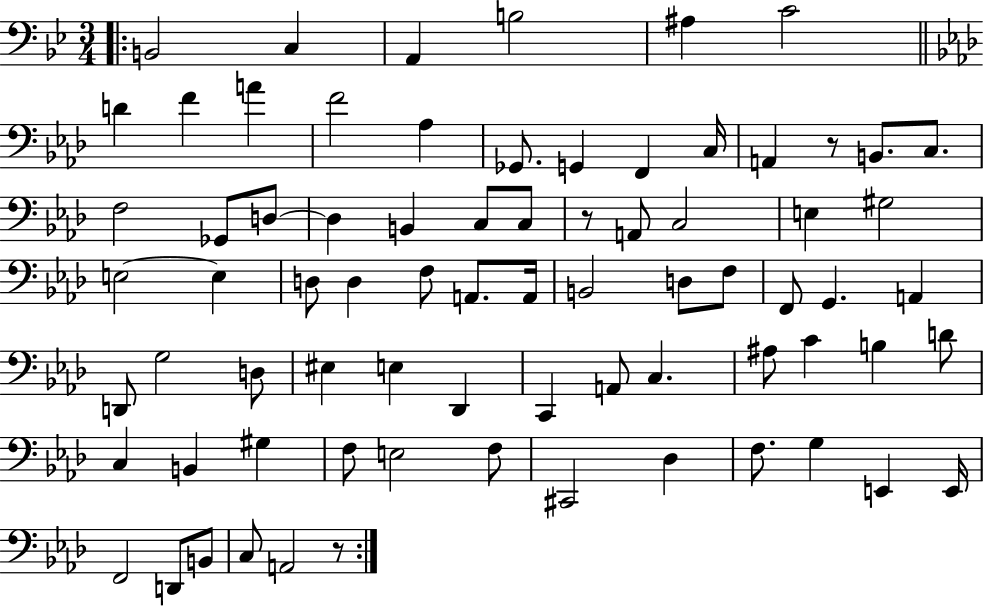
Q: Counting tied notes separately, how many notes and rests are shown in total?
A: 75